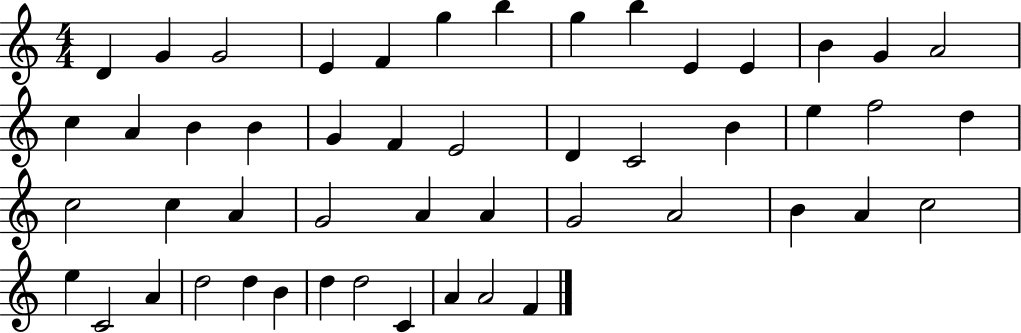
D4/q G4/q G4/h E4/q F4/q G5/q B5/q G5/q B5/q E4/q E4/q B4/q G4/q A4/h C5/q A4/q B4/q B4/q G4/q F4/q E4/h D4/q C4/h B4/q E5/q F5/h D5/q C5/h C5/q A4/q G4/h A4/q A4/q G4/h A4/h B4/q A4/q C5/h E5/q C4/h A4/q D5/h D5/q B4/q D5/q D5/h C4/q A4/q A4/h F4/q